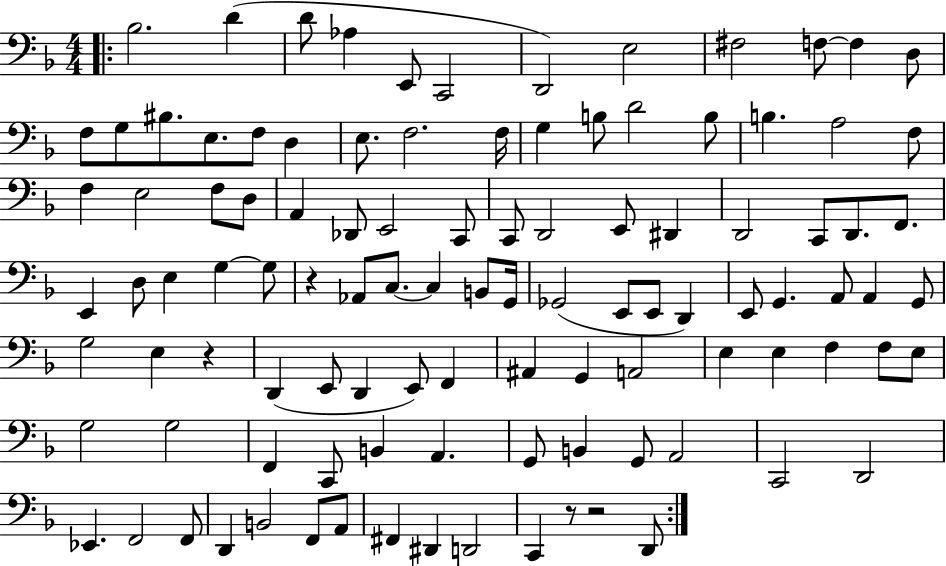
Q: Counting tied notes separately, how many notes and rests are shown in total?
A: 106